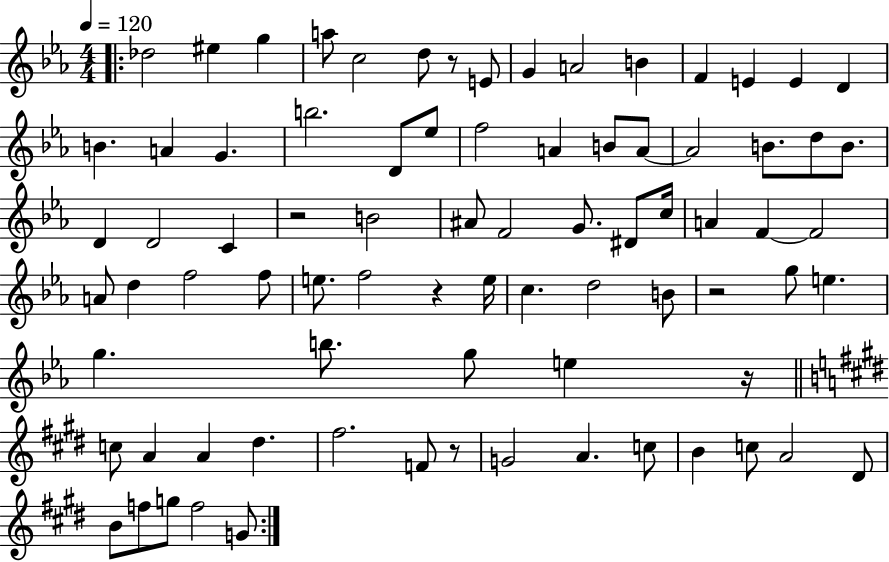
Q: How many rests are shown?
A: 6